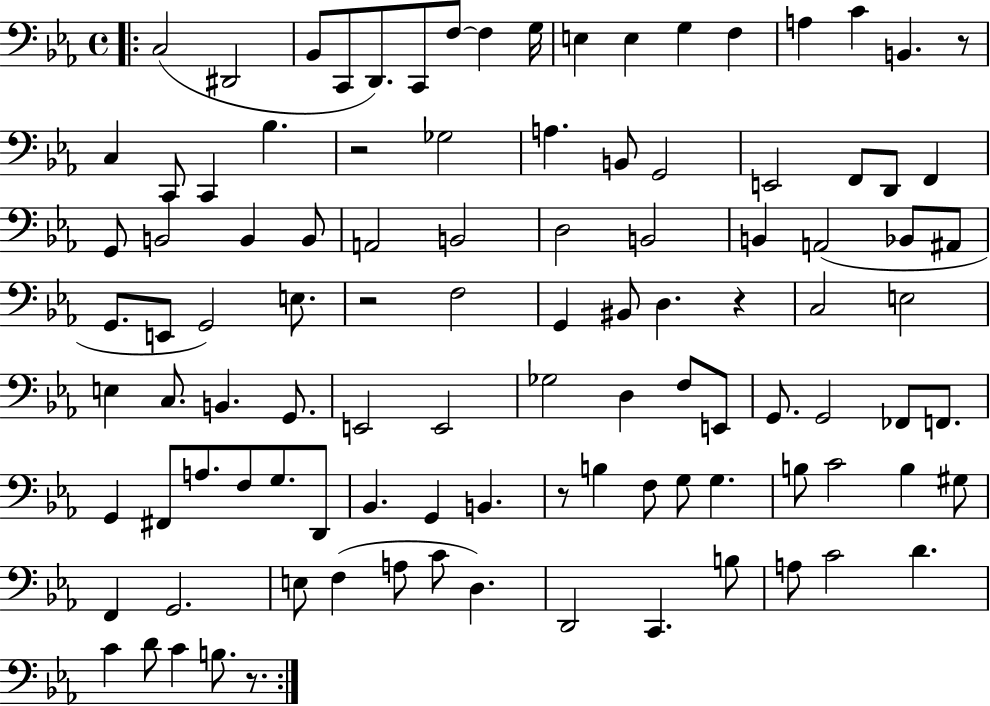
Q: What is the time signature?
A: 4/4